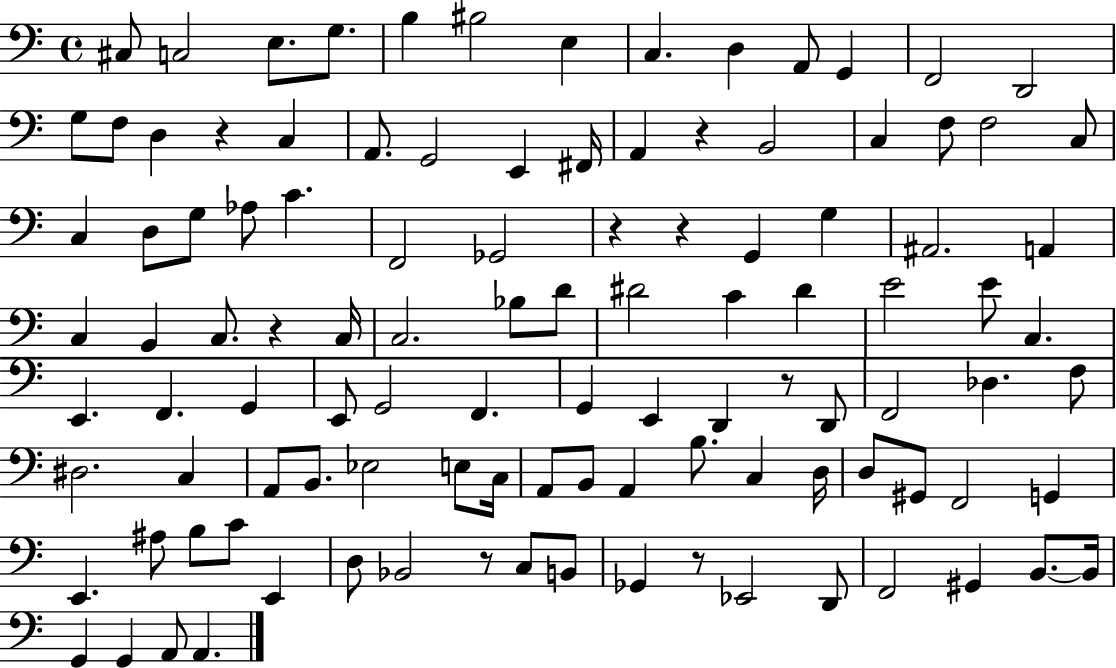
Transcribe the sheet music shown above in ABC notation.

X:1
T:
M:C
L:1/8
K:C clef=bass
^C, =C,4 E,3/2 G,3/2 | B,2 ^B,4 E,2 | C,3 D,2 A,, G,,2 | F,,4 D,,4 |
G, F, D,2 z2 C,2 | A,,3/2 G,,4 E,,2 ^F,,/2 | A,,2 z2 B,,4 | C,2 F, F,4 C, |
C,2 D, G, _A, C3 | F,,4 _G,,4 | z2 z2 G,,2 G,2 | ^A,,6 =A,,2 |
C,2 B,,2 C,3/2 z2 C,/2 | C,6 _B, D | ^D4 C2 ^D2 | E4 E C,3 |
E,,3 F,,3 G,,2 | E,, G,,4 F,,3 | G,,2 E,,2 D,,2 z D,, | F,,4 _D,3 F, |
^D,6 C,2 | A,, B,,3/2 _E,4 =E, C,/2 | A,, B,, A,,2 B,3/2 C,2 D,/2 | D, ^G,, F,,4 =G,,2 |
E,,3 ^A, B, C E,,2 | D, _B,,4 z C, =B,, | _G,,2 z _E,,4 D,, | F,,4 ^G,,2 B,,3/2- B,,/2 |
G,,2 G,,2 A,, A,,3 |]